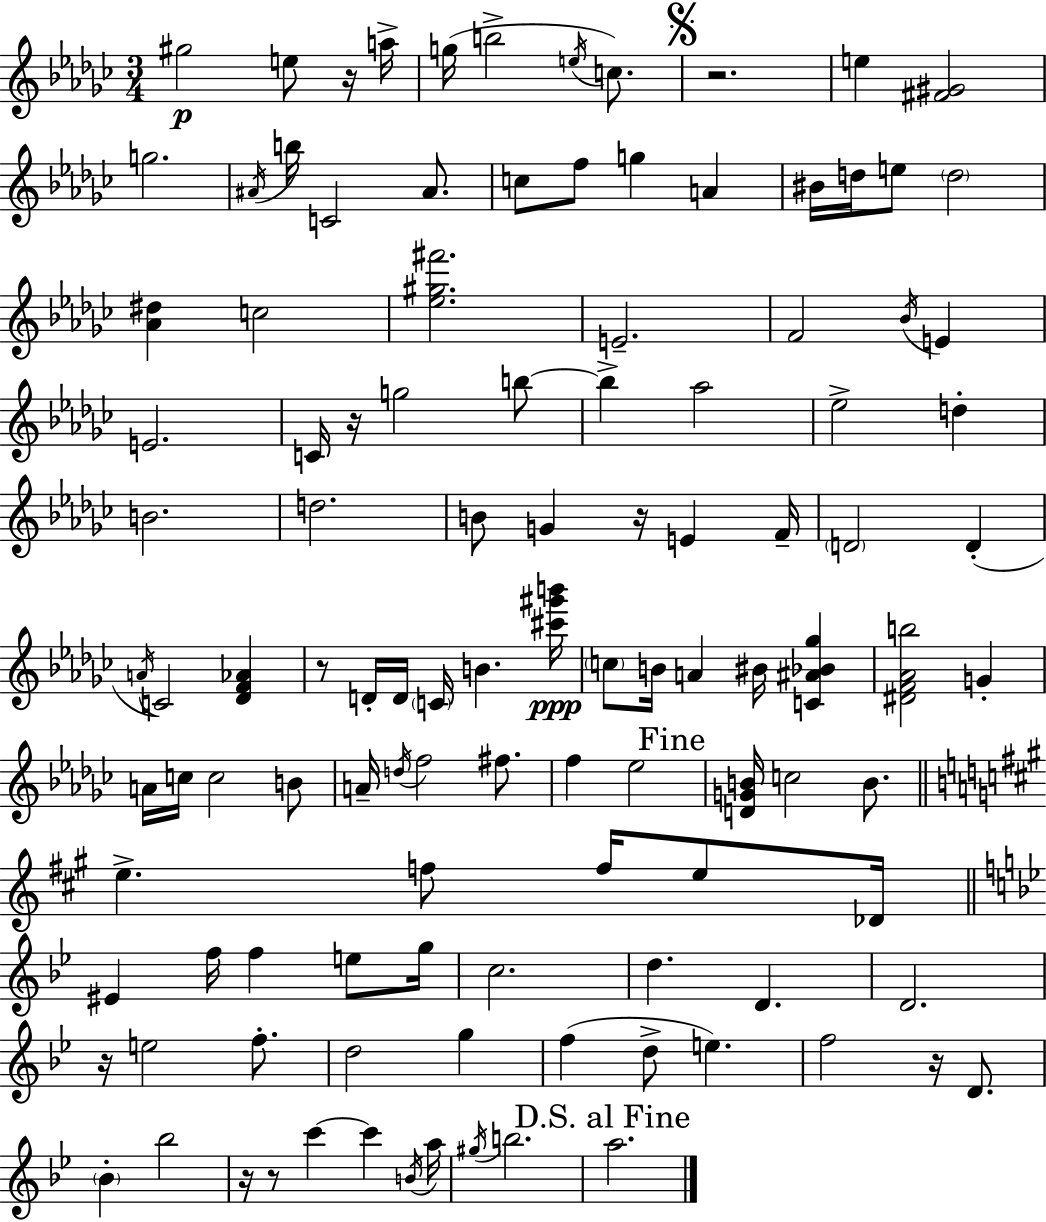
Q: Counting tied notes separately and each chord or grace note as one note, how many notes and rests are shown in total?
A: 114